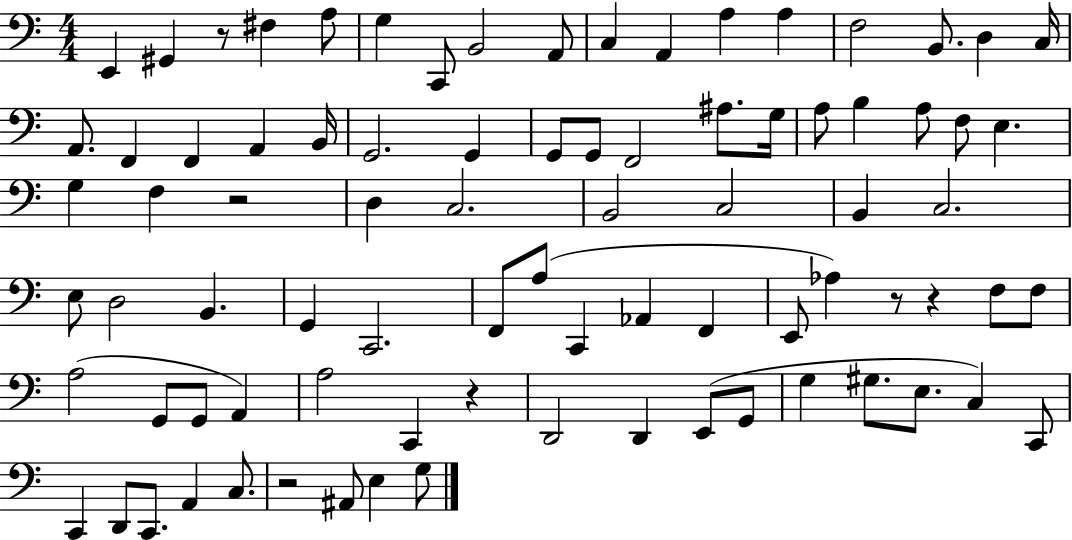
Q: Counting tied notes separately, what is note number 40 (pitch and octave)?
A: B2